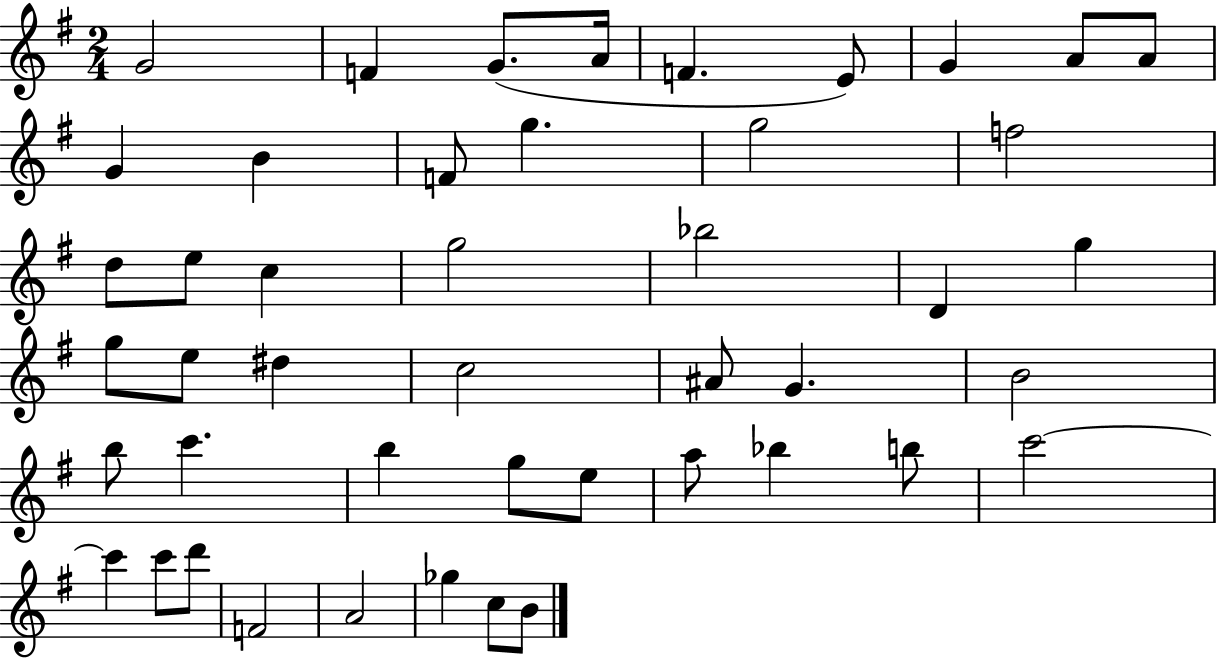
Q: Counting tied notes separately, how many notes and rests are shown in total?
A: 46